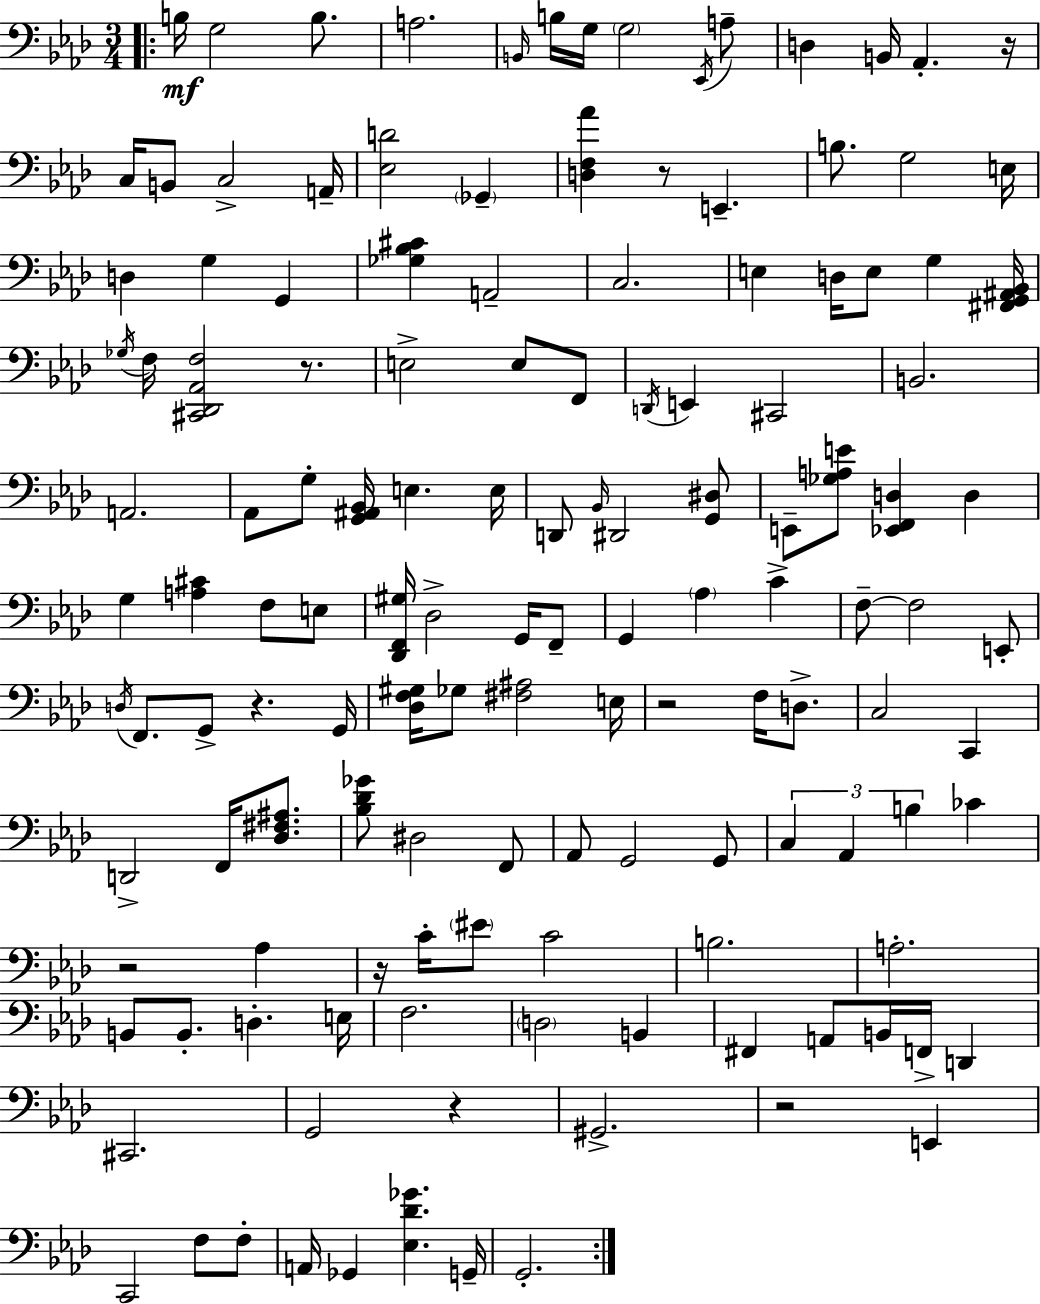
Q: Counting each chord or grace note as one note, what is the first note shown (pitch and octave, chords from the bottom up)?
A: B3